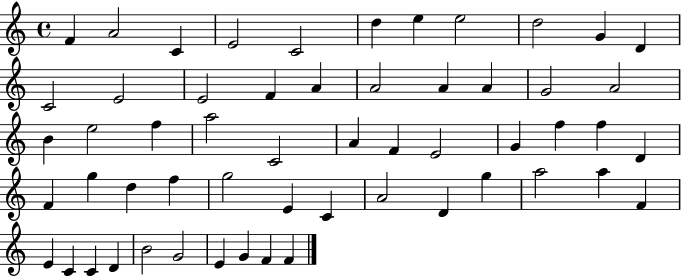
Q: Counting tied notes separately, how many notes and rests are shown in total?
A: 56